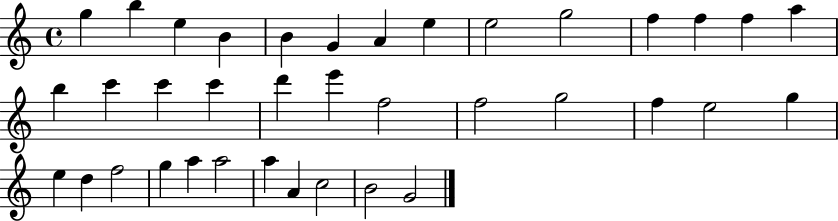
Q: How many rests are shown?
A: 0